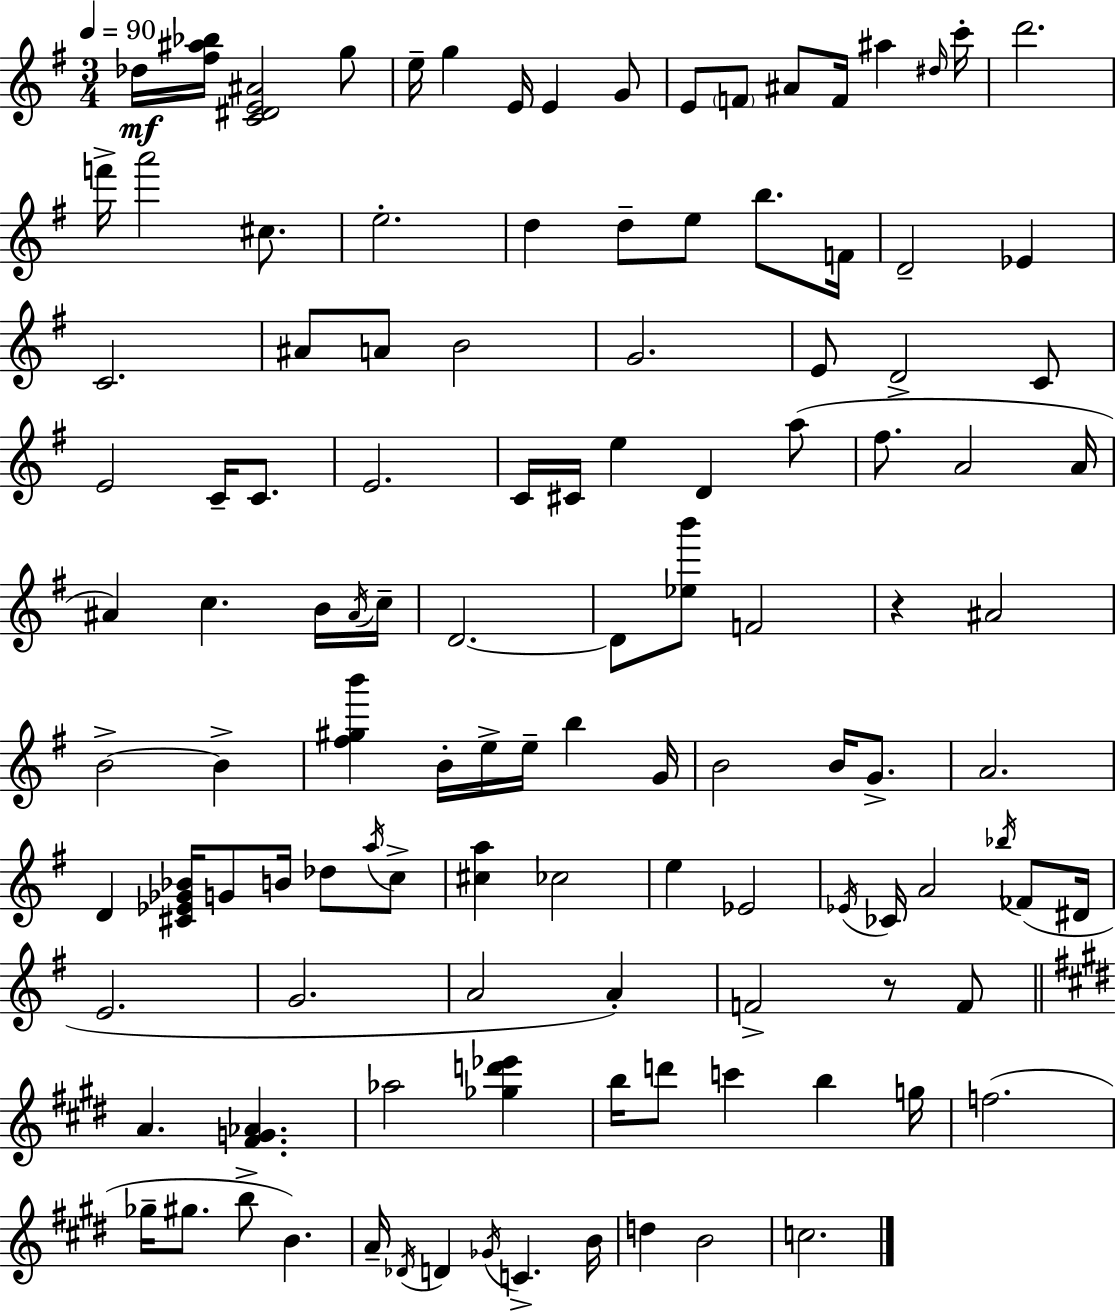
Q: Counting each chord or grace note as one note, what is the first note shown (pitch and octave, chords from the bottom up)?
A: Db5